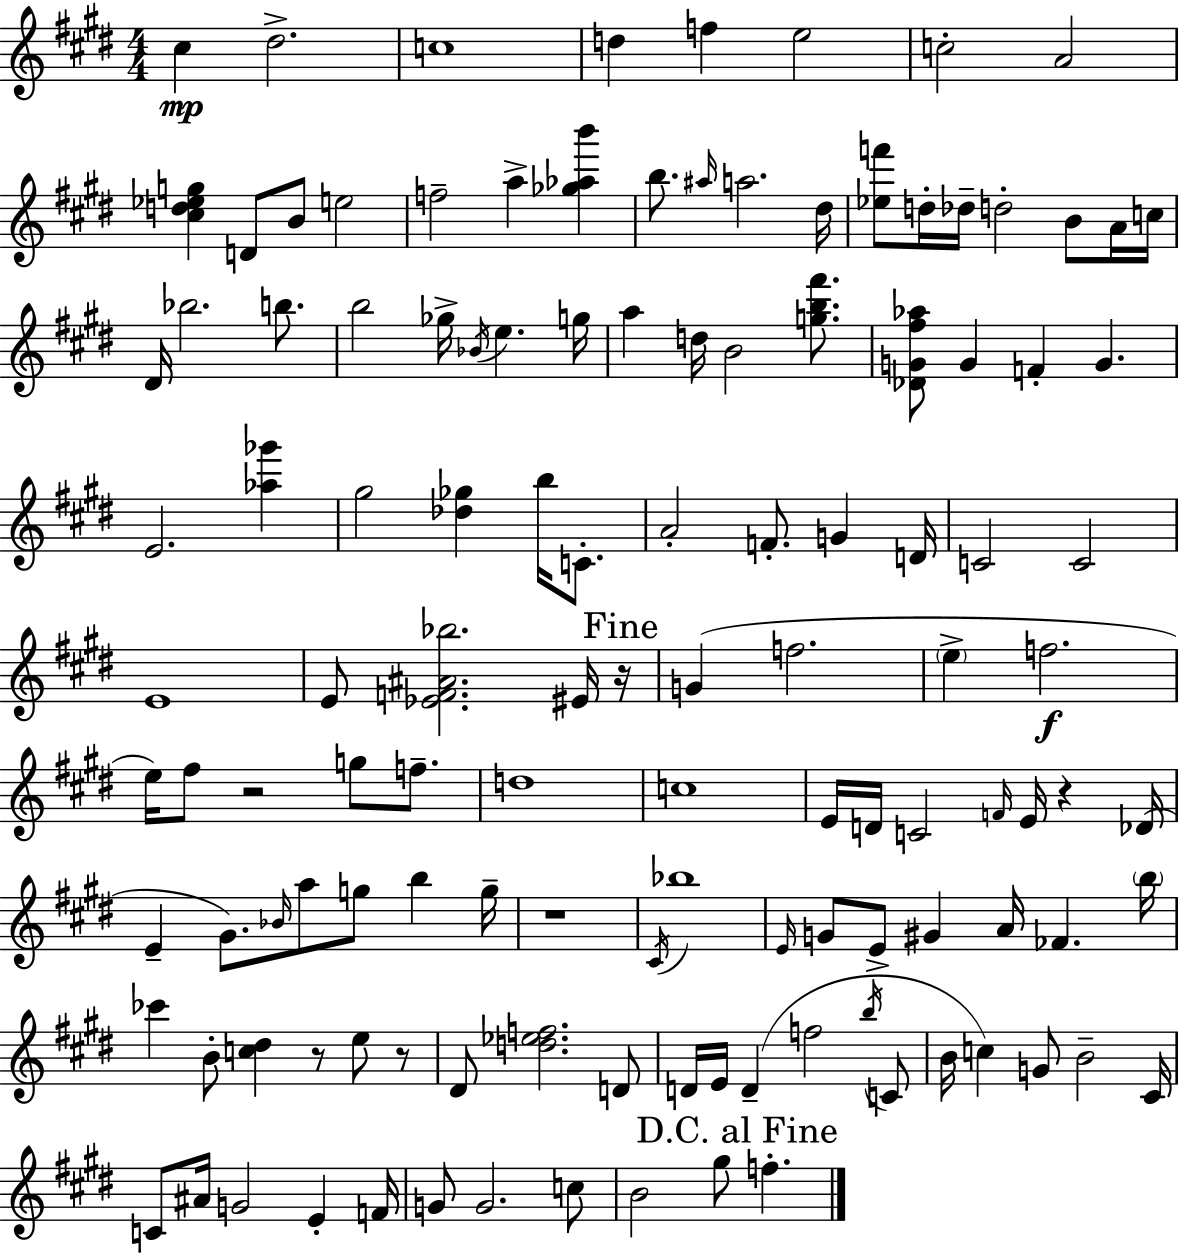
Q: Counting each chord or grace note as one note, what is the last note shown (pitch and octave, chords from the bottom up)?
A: F5